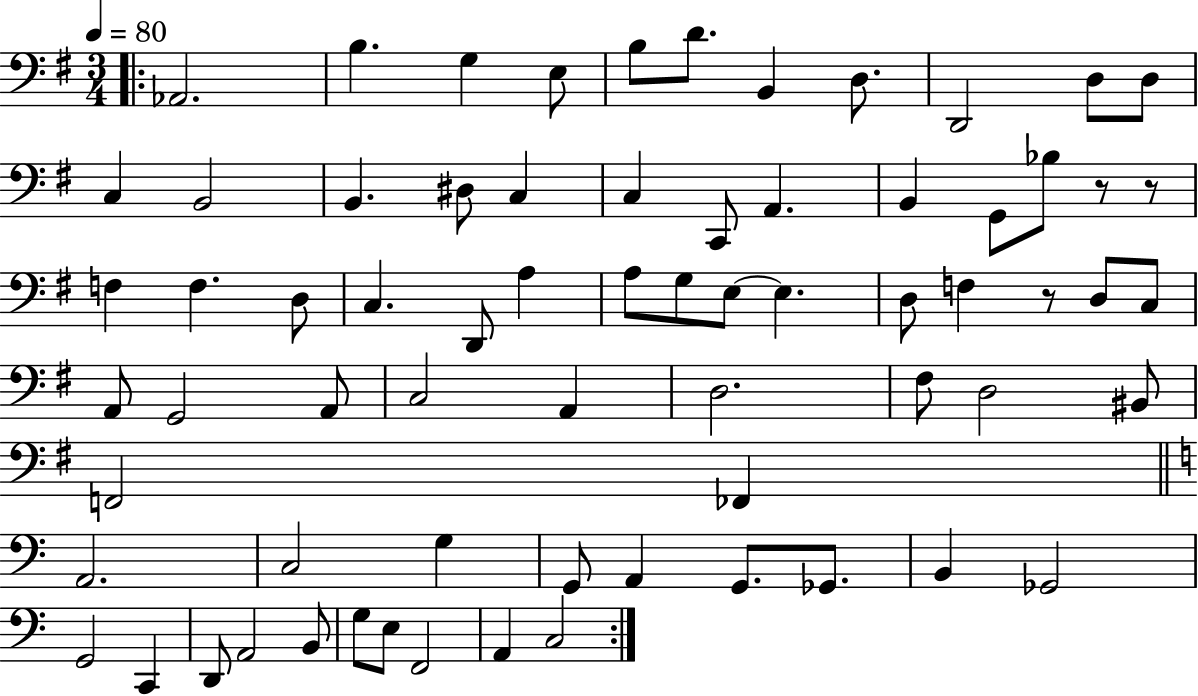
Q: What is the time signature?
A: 3/4